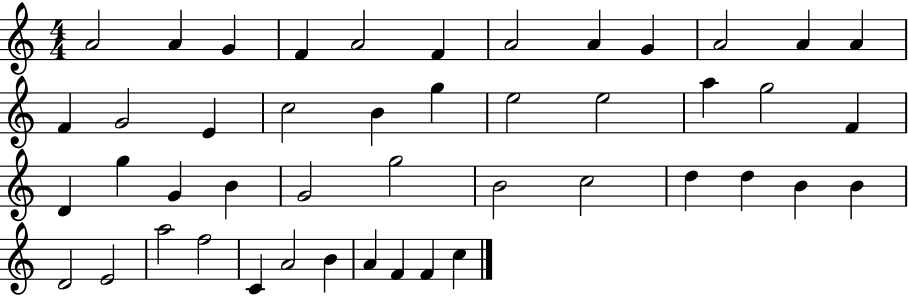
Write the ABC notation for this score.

X:1
T:
M:4/4
L:1/8
K:C
A4 A2 G2 | F2 A4 F2 | A4 A2 G2 | A4 A2 A2 |
F2 G4 E2 | c4 B2 g2 | e4 e4 | a2 g4 F2 |
D2 g2 G2 B2 | G4 g4 | B4 c4 | d2 d2 B2 B2 |
D4 E4 | a4 f4 | C2 A4 B2 | A2 F2 F2 c2 |]